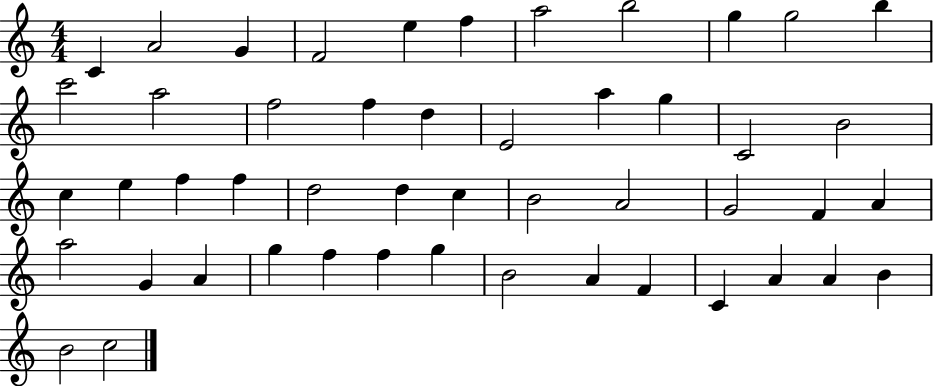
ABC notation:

X:1
T:
M:4/4
L:1/8
K:C
C2 A4 G2 | F4 e2 f2 | a4 b4 | g2 g4 b2 |
c'4 a4 | f4 f2 d2 | E4 a2 g2 | C4 B4 |
c2 e2 f2 f2 | d4 d2 c2 | B4 A4 | G4 F2 A2 |
a4 G2 A2 | g2 f2 f2 g2 | B4 A2 F2 | C2 A2 A2 B2 |
B4 c4 |]